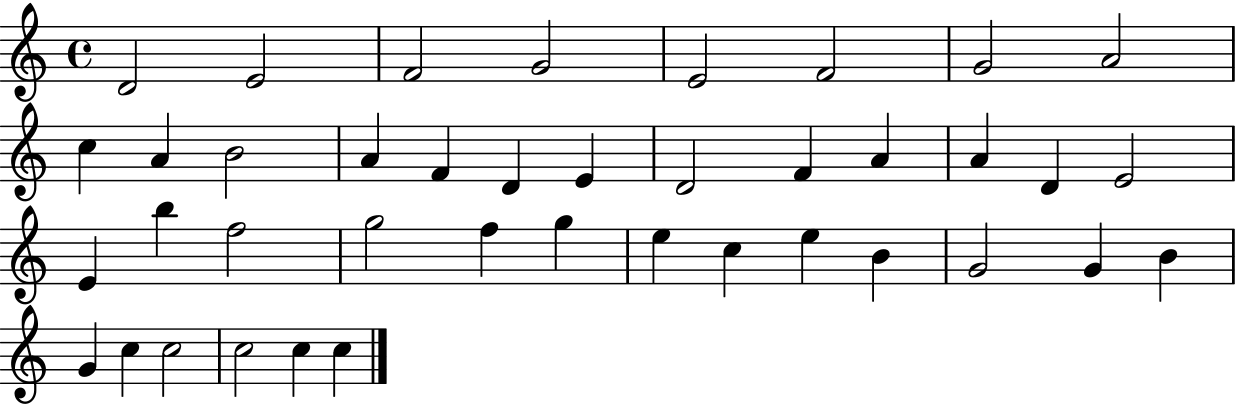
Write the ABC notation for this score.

X:1
T:
M:C
L:1/8
K:C
D4 E4 | F4 G4 | E4 F4 | G4 A4 |
c2 A2 B4 | A2 F2 D2 E2 | D4 F2 A2 | A2 D2 E4 |
E2 b2 f4 | g4 f2 g2 | e2 c2 e2 B2 | G4 G2 B2 |
G2 c2 c4 | c4 c2 c2 |]